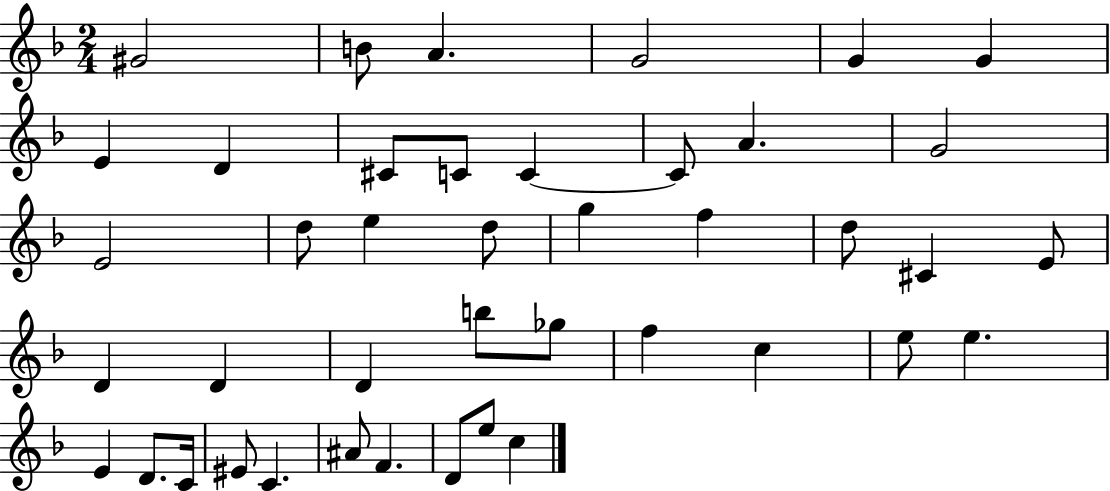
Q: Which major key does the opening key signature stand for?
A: F major